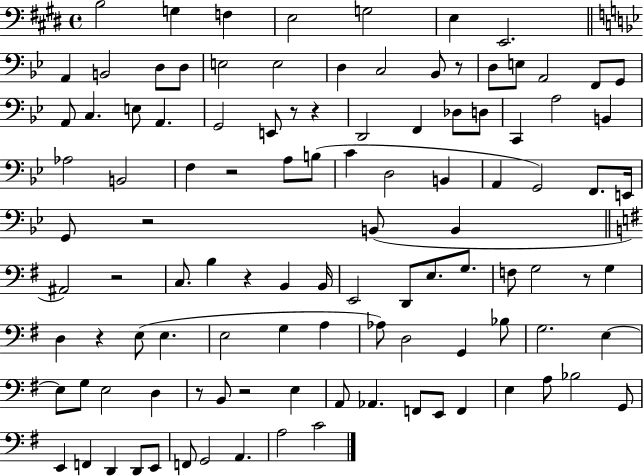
{
  \clef bass
  \time 4/4
  \defaultTimeSignature
  \key e \major
  b2 g4 f4 | e2 g2 | e4 e,2. | \bar "||" \break \key g \minor a,4 b,2 d8 d8 | e2 e2 | d4 c2 bes,8 r8 | d8 e8 a,2 f,8 g,8 | \break a,8 c4. e8 a,4. | g,2 e,8 r8 r4 | d,2 f,4 des8 d8 | c,4 a2 b,4 | \break aes2 b,2 | f4 r2 a8 b8( | c'4 d2 b,4 | a,4 g,2) f,8. e,16 | \break g,8 r2 b,8( b,4 | \bar "||" \break \key e \minor ais,2) r2 | c8. b4 r4 b,4 b,16 | e,2 d,8 e8. g8. | f8 g2 r8 g4 | \break d4 r4 e8( e4. | e2 g4 a4 | aes8) d2 g,4 bes8 | g2. e4~ | \break e8 g8 e2 d4 | r8 b,8 r2 e4 | a,8 aes,4. f,8 e,8 f,4 | e4 a8 bes2 g,8 | \break e,4 f,4 d,4 d,8 e,8 | f,8 g,2 a,4. | a2 c'2 | \bar "|."
}